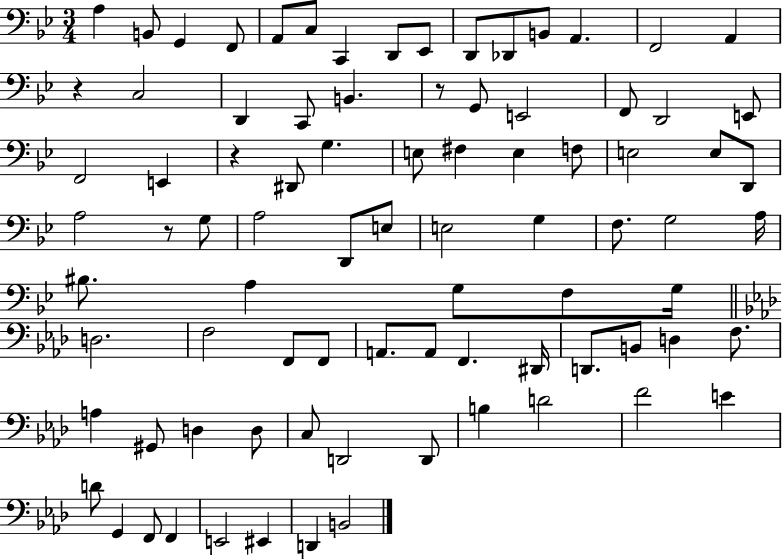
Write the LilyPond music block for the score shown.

{
  \clef bass
  \numericTimeSignature
  \time 3/4
  \key bes \major
  a4 b,8 g,4 f,8 | a,8 c8 c,4 d,8 ees,8 | d,8 des,8 b,8 a,4. | f,2 a,4 | \break r4 c2 | d,4 c,8 b,4. | r8 g,8 e,2 | f,8 d,2 e,8 | \break f,2 e,4 | r4 dis,8 g4. | e8 fis4 e4 f8 | e2 e8 d,8 | \break a2 r8 g8 | a2 d,8 e8 | e2 g4 | f8. g2 a16 | \break bis8. a4 g8 f8 g16 | \bar "||" \break \key aes \major d2. | f2 f,8 f,8 | a,8. a,8 f,4. dis,16 | d,8. b,8 d4 f8. | \break a4 gis,8 d4 d8 | c8 d,2 d,8 | b4 d'2 | f'2 e'4 | \break d'8 g,4 f,8 f,4 | e,2 eis,4 | d,4 b,2 | \bar "|."
}